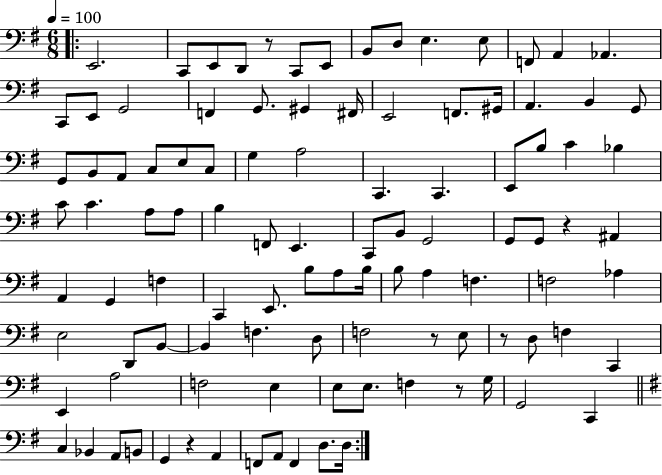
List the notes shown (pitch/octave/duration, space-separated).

E2/h. C2/e E2/e D2/e R/e C2/e E2/e B2/e D3/e E3/q. E3/e F2/e A2/q Ab2/q. C2/e E2/e G2/h F2/q G2/e. G#2/q F#2/s E2/h F2/e. G#2/s A2/q. B2/q G2/e G2/e B2/e A2/e C3/e E3/e C3/e G3/q A3/h C2/q. C2/q. E2/e B3/e C4/q Bb3/q C4/e C4/q. A3/e A3/e B3/q F2/e E2/q. C2/e B2/e G2/h G2/e G2/e R/q A#2/q A2/q G2/q F3/q C2/q E2/e. B3/e A3/e B3/s B3/e A3/q F3/q. F3/h Ab3/q E3/h D2/e B2/e B2/q F3/q. D3/e F3/h R/e E3/e R/e D3/e F3/q C2/q E2/q A3/h F3/h E3/q E3/e E3/e. F3/q R/e G3/s G2/h C2/q C3/q Bb2/q A2/e B2/e G2/q R/q A2/q F2/e A2/e F2/q D3/e. D3/s